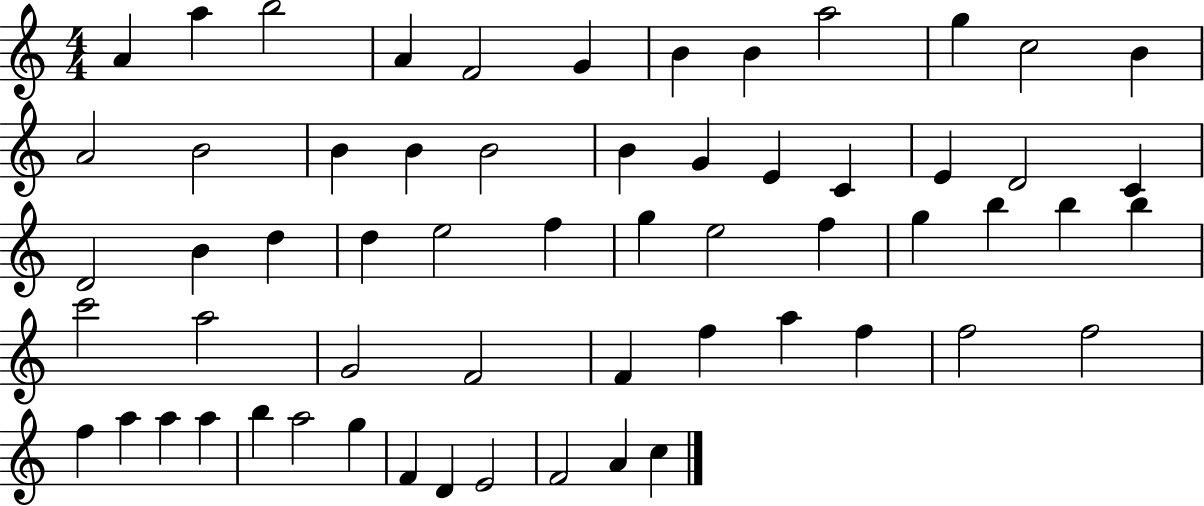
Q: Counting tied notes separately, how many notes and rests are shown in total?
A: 60